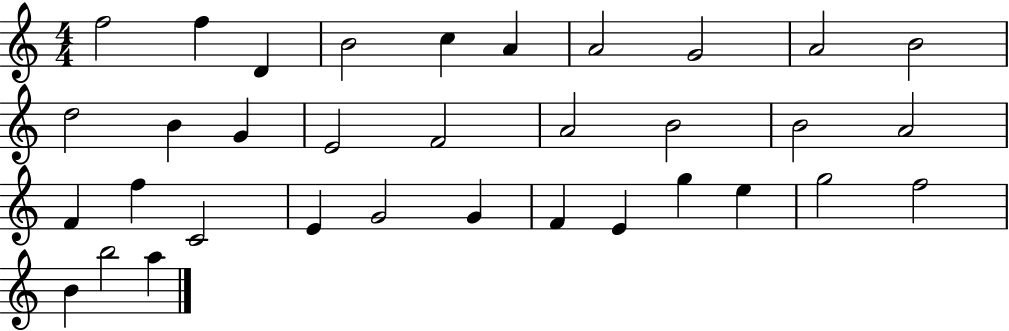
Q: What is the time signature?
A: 4/4